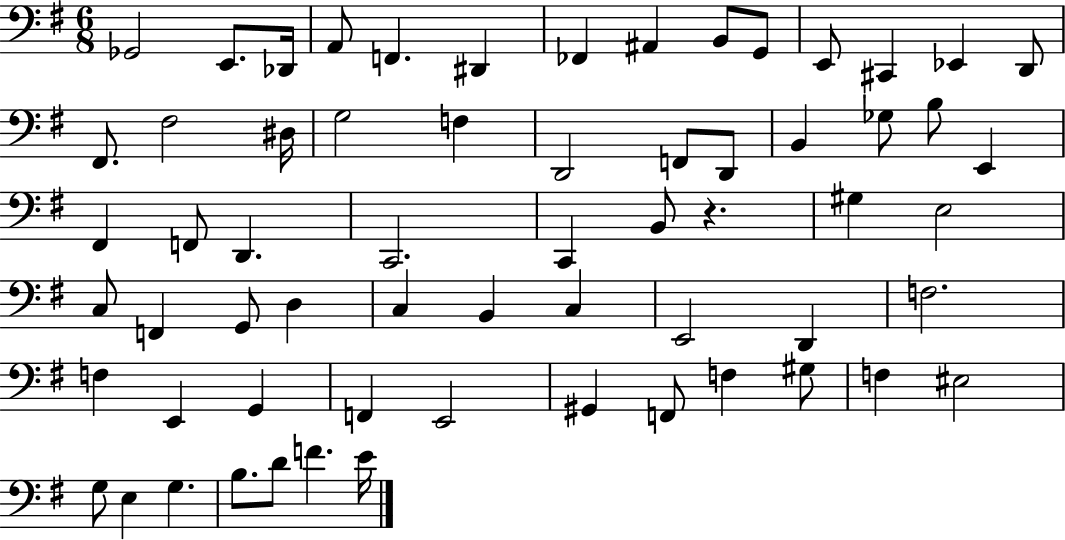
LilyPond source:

{
  \clef bass
  \numericTimeSignature
  \time 6/8
  \key g \major
  ges,2 e,8. des,16 | a,8 f,4. dis,4 | fes,4 ais,4 b,8 g,8 | e,8 cis,4 ees,4 d,8 | \break fis,8. fis2 dis16 | g2 f4 | d,2 f,8 d,8 | b,4 ges8 b8 e,4 | \break fis,4 f,8 d,4. | c,2. | c,4 b,8 r4. | gis4 e2 | \break c8 f,4 g,8 d4 | c4 b,4 c4 | e,2 d,4 | f2. | \break f4 e,4 g,4 | f,4 e,2 | gis,4 f,8 f4 gis8 | f4 eis2 | \break g8 e4 g4. | b8. d'8 f'4. e'16 | \bar "|."
}